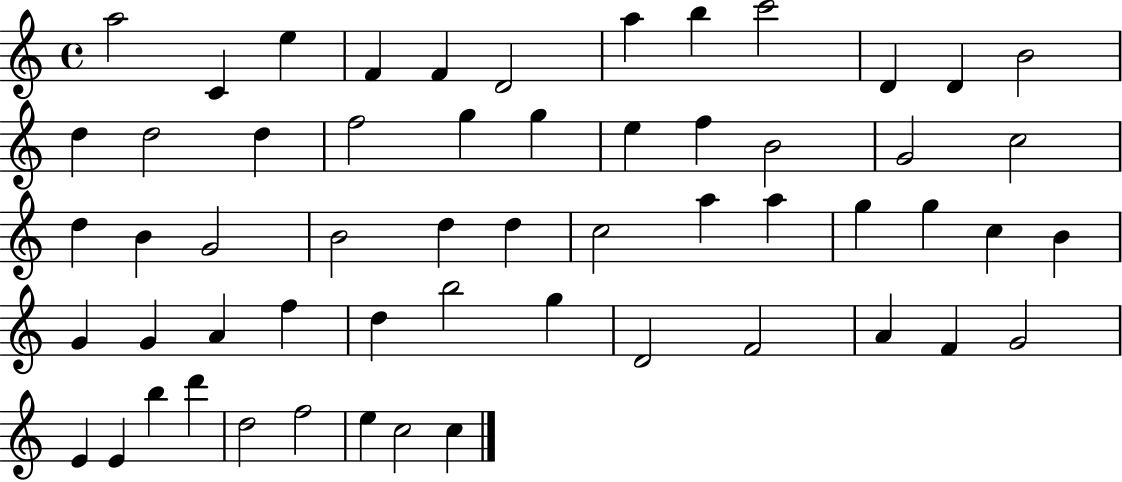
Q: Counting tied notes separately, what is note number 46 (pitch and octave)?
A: A4